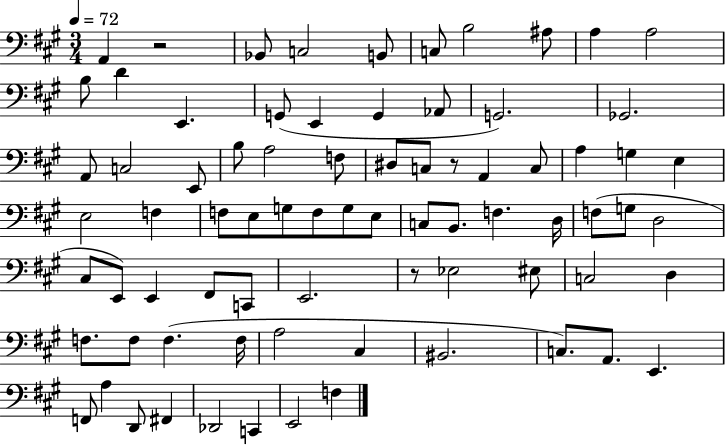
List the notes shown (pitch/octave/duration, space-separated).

A2/q R/h Bb2/e C3/h B2/e C3/e B3/h A#3/e A3/q A3/h B3/e D4/q E2/q. G2/e E2/q G2/q Ab2/e G2/h. Gb2/h. A2/e C3/h E2/e B3/e A3/h F3/e D#3/e C3/e R/e A2/q C3/e A3/q G3/q E3/q E3/h F3/q F3/e E3/e G3/e F3/e G3/e E3/e C3/e B2/e. F3/q. D3/s F3/e G3/e D3/h C#3/e E2/e E2/q F#2/e C2/e E2/h. R/e Eb3/h E#3/e C3/h D3/q F3/e. F3/e F3/q. F3/s A3/h C#3/q B#2/h. C3/e. A2/e. E2/q. F2/e A3/q D2/e F#2/q Db2/h C2/q E2/h F3/q